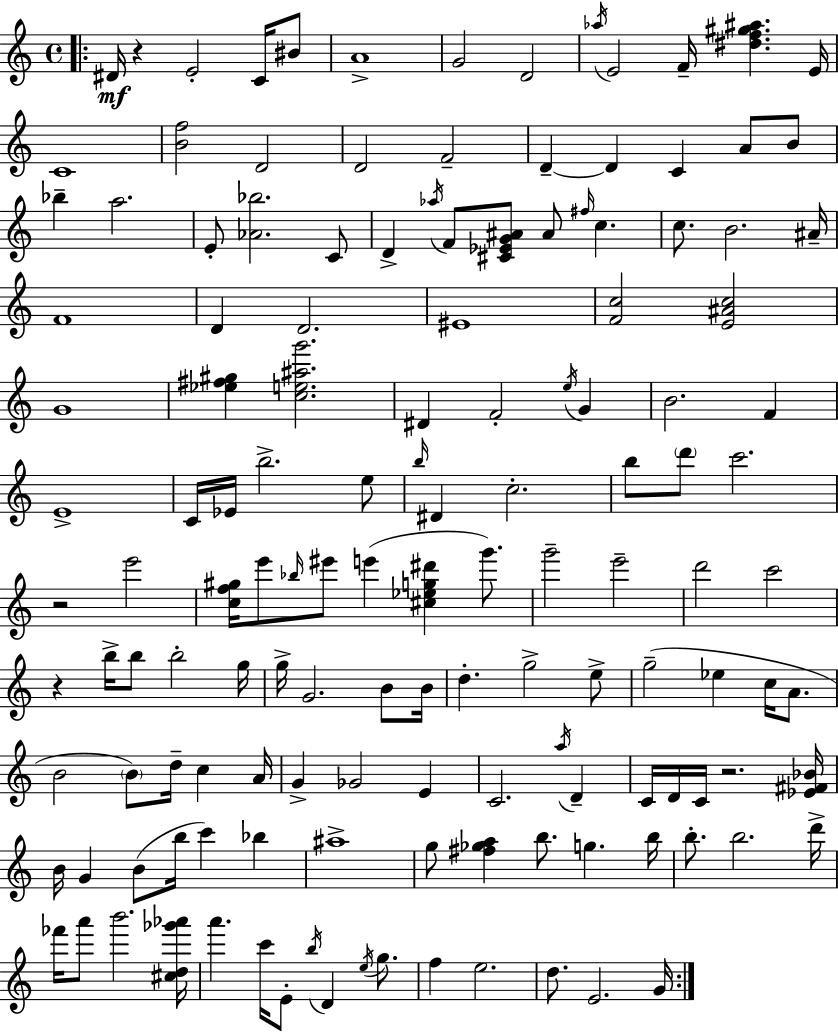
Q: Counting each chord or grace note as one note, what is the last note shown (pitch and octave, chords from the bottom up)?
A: G4